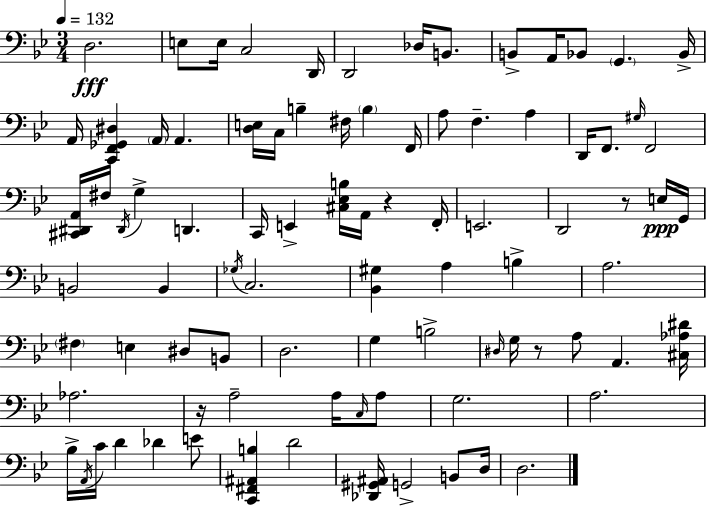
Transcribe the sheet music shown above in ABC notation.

X:1
T:
M:3/4
L:1/8
Q:1/4=132
K:Bb clef=bass
!fff!D,6 | =E, =E,/2 C,4 D,,/2 | D,,4 _D,/2 =B,,3/2 | !accent!=B,, A,,/2 _B,, G,,3 !accent!_B,,/2 |
A,,/2 [C,,F,,_G,,^D,]2 A,,/2 A,,3 | [D,=E,]/2 C,/2 !tenuto!=B,2 ^F,/2 =B,2 =F,,/2 | A, !tenuto!F,3 A,2 | D,,/2 F,,3/2 {^G,/2} F,,4 |
[^C,,^D,,A,,]/2 ^F,/2 {/^D,,/2} !accent!G,2 =D,,3 | C,,/2 !accent!=E,,2 [^C,_E,=B,]/2 A,,/2 z2 .F,,/2 | =E,,6 | D,,4 z !ppp!=E,/2 G,,/2 |
=B,,4 =B,,2 | {/_G,/2} C,6 | [B,,^G,]2 A,2 !accent!=B,2 | A,6 |
^F,2 =E,2 ^D, =B,, | D,6 | G,2 !accent!=B,4 | {^D,/2} G,/2 z A, A,,3 [^C,_A,^D]/2 |
_A,6 | z/2 !tenuto!A,4 A,/2 {C,/2} A, | G,6 | A,6 |
!accent!B,/2 {/A,,/2} C/2 D2 _D2 =E | [C,,^F,,^A,,=B,]2 D4 | [_D,,^G,,^A,,]/2 !accent!=G,,4 =B,, =D,/2 | D,6 |]